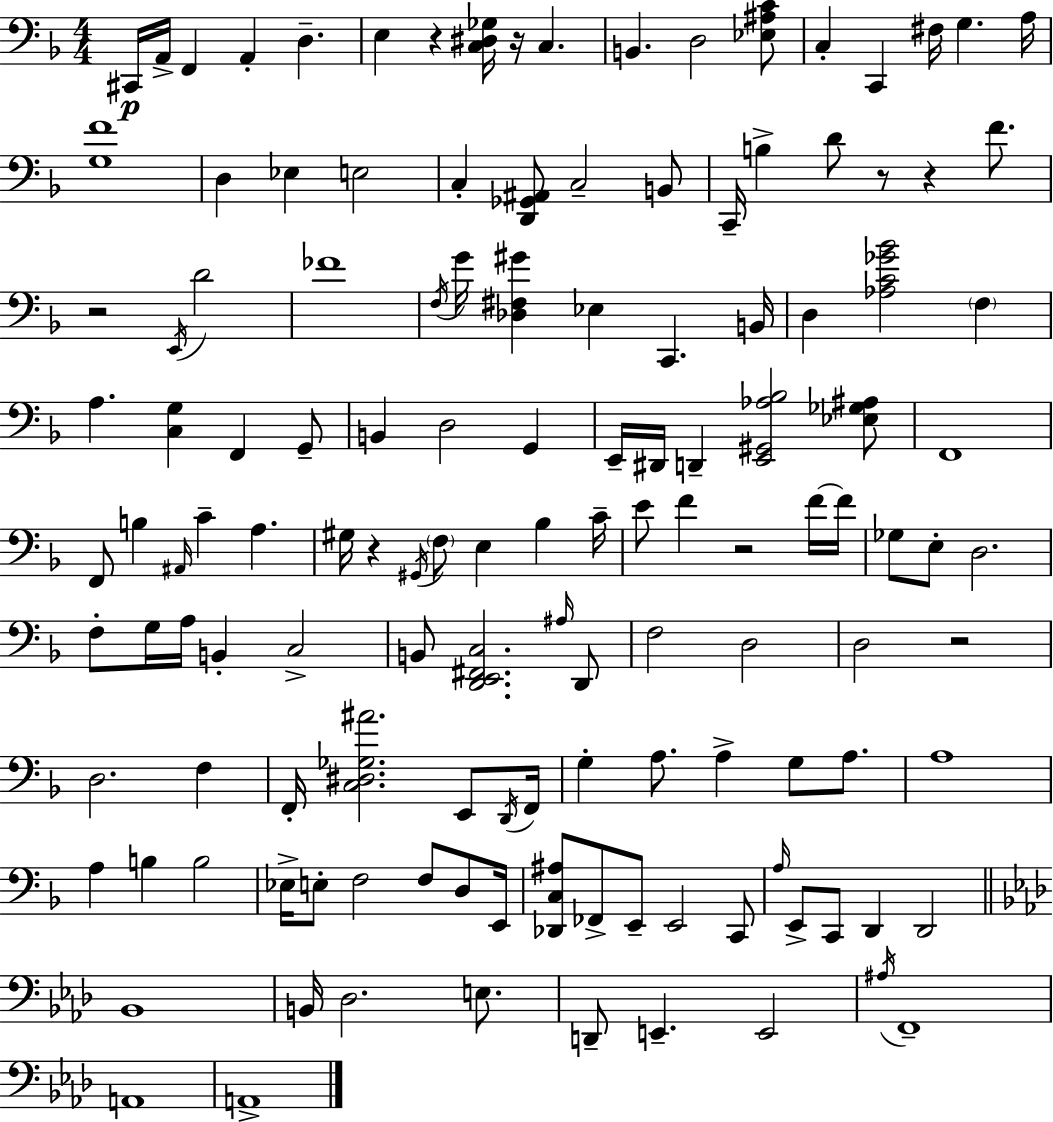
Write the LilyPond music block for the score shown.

{
  \clef bass
  \numericTimeSignature
  \time 4/4
  \key f \major
  cis,16\p a,16-> f,4 a,4-. d4.-- | e4 r4 <c dis ges>16 r16 c4. | b,4. d2 <ees ais c'>8 | c4-. c,4 fis16 g4. a16 | \break <g f'>1 | d4 ees4 e2 | c4-. <d, ges, ais,>8 c2-- b,8 | c,16-- b4-> d'8 r8 r4 f'8. | \break r2 \acciaccatura { e,16 } d'2 | fes'1 | \acciaccatura { f16 } g'16 <des fis gis'>4 ees4 c,4. b,16 | d4 <aes c' ges' bes'>2 \parenthesize f4 | \break a4. <c g>4 f,4 g,8-- | b,4 d2 g,4 | e,16-- dis,16 d,4-- <e, gis, aes bes>2 <ees ges ais>8 | f,1 | \break f,8 b4 \grace { ais,16 } c'4-- a4. | gis16 r4 \acciaccatura { gis,16 } \parenthesize f8 e4 bes4 c'16-- | e'8 f'4 r2 f'16~ f'16 | ges8 e8-. d2. | \break f8-. g16 a16 b,4-. c2-> | b,8 <d, e, fis, c>2. \grace { ais16 } d,8 | f2 d2 | d2 r2 | \break d2. f4 | f,16-. <c dis ges ais'>2. e,8 \acciaccatura { d,16 } f,16 | g4-. a8. a4-> g8 a8. | a1 | \break a4 b4 b2 | ees16-> e8-. f2 f8 d8 e,16 | <des, c ais>8 fes,8-> e,8-- e,2 c,8 | \grace { a16 } e,8-> c,8 d,4 d,2 | \break \bar "||" \break \key aes \major bes,1 | b,16 des2. e8. | d,8-- e,4.-- e,2 | \acciaccatura { ais16 } f,1-- | \break a,1 | a,1-> | \bar "|."
}